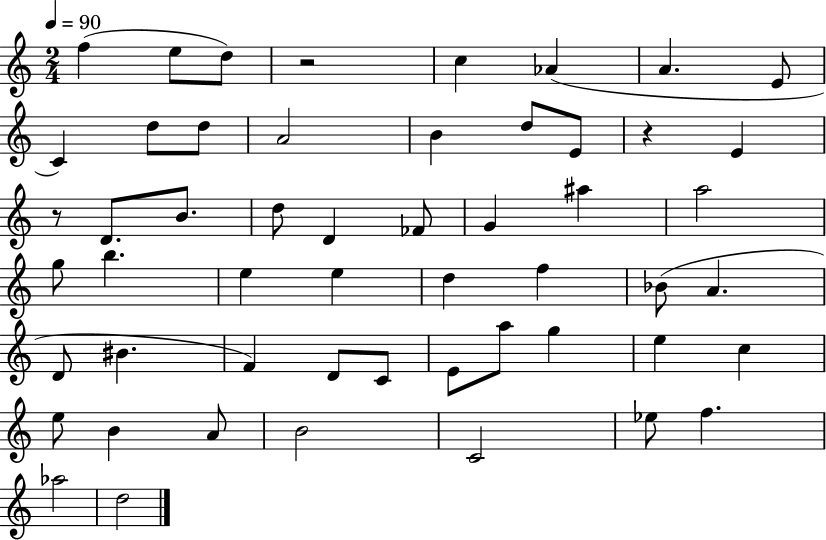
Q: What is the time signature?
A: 2/4